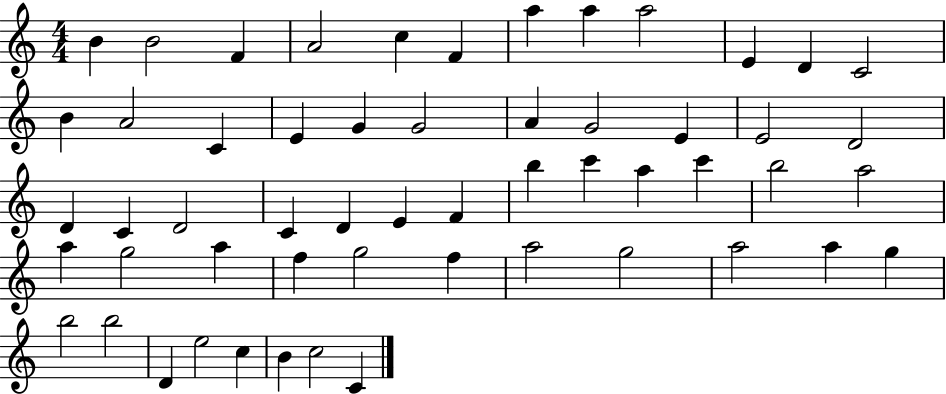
{
  \clef treble
  \numericTimeSignature
  \time 4/4
  \key c \major
  b'4 b'2 f'4 | a'2 c''4 f'4 | a''4 a''4 a''2 | e'4 d'4 c'2 | \break b'4 a'2 c'4 | e'4 g'4 g'2 | a'4 g'2 e'4 | e'2 d'2 | \break d'4 c'4 d'2 | c'4 d'4 e'4 f'4 | b''4 c'''4 a''4 c'''4 | b''2 a''2 | \break a''4 g''2 a''4 | f''4 g''2 f''4 | a''2 g''2 | a''2 a''4 g''4 | \break b''2 b''2 | d'4 e''2 c''4 | b'4 c''2 c'4 | \bar "|."
}